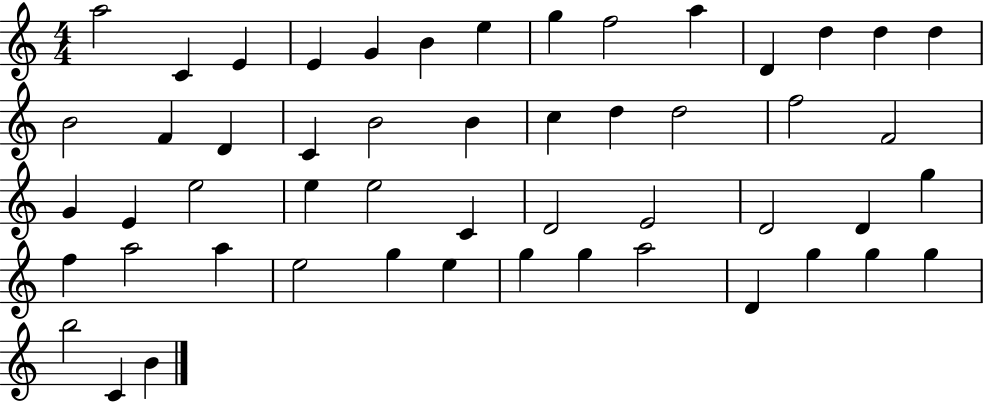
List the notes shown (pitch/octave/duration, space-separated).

A5/h C4/q E4/q E4/q G4/q B4/q E5/q G5/q F5/h A5/q D4/q D5/q D5/q D5/q B4/h F4/q D4/q C4/q B4/h B4/q C5/q D5/q D5/h F5/h F4/h G4/q E4/q E5/h E5/q E5/h C4/q D4/h E4/h D4/h D4/q G5/q F5/q A5/h A5/q E5/h G5/q E5/q G5/q G5/q A5/h D4/q G5/q G5/q G5/q B5/h C4/q B4/q